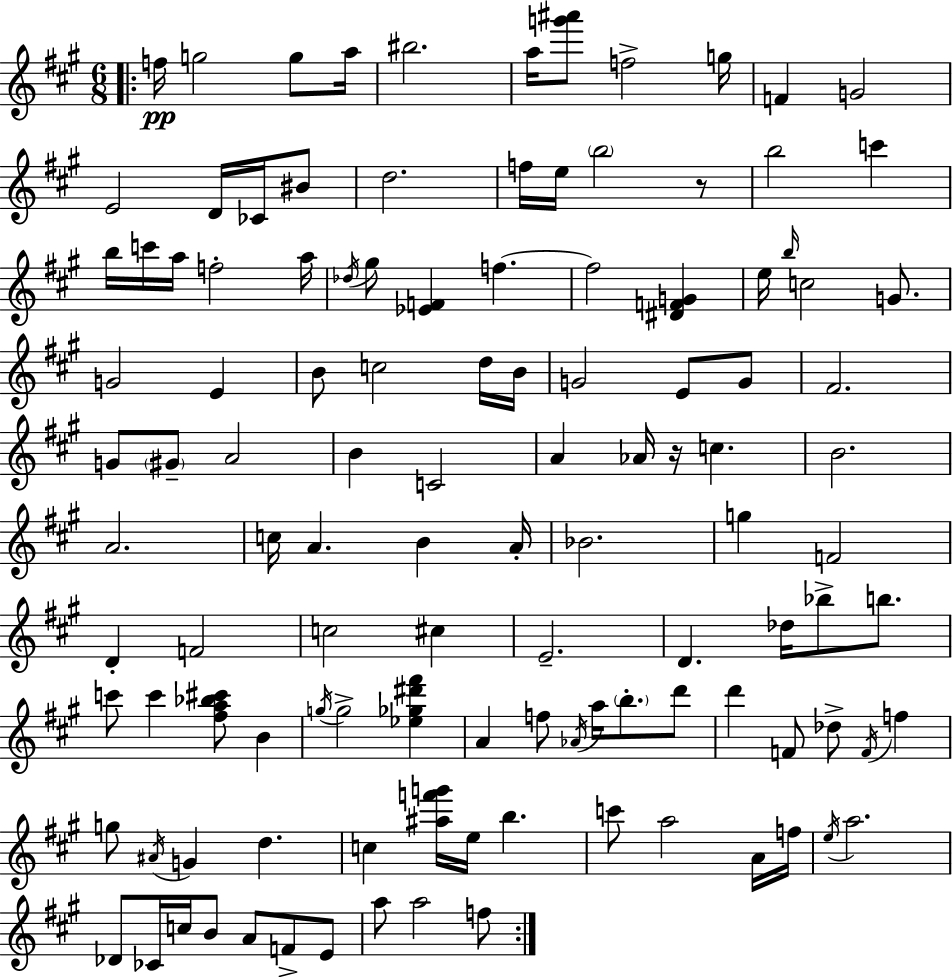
X:1
T:
M:6/8
L:1/8
K:A
|: !pp!=f/2 =g4 =g a/2 | ^b6 | a/2 [=g'^a'] !accent!=f4 =g/2 | =F2 =G4 |
E4 D/2 _C/2 ^B | d6 | =f/2 e/2 b4 z | b4 =c'2 |
b/2 =c'/2 a/2 .=f4 a/2 | {/_d/2} g [_E=F]2 =f3- | =f4 [^D=F=G]2 | e/2 {b/2} =c4 =G3/2 |
=G4 E2 | B =c4 d/2 B/2 | =G4 E =G | F6 |
=G !tenuto!^G A4 | B2 =C4 | A2 _A/2 z/2 =c3 | B6 |
A6 | =c/2 A3 B2 .A/2 | _B6 | =g2 =F4 |
.D2 =F4 | =c4 ^c2 | !tenuto!E6 | D3 _d/2 !accent!_b =b3/2 |
=c' =c'2 [fa_b^c'] =B2 | {/=g/2} !accent!=g4 [_e_g^d'f']2 | A2 =f {/_A/2} =a/2 .b3/2 d' | d'2 =F !accent!_d {/=F/2} =f2 |
=g {/^A/2} =G2 d3 | =c2 [^a=f'=g']/2 e/2 b3 | =c' a4 A/2 =f/2 | {/e/2} a6 |
_D _C/2 =c/2 B A !accent!=F E | a a4 =f :|